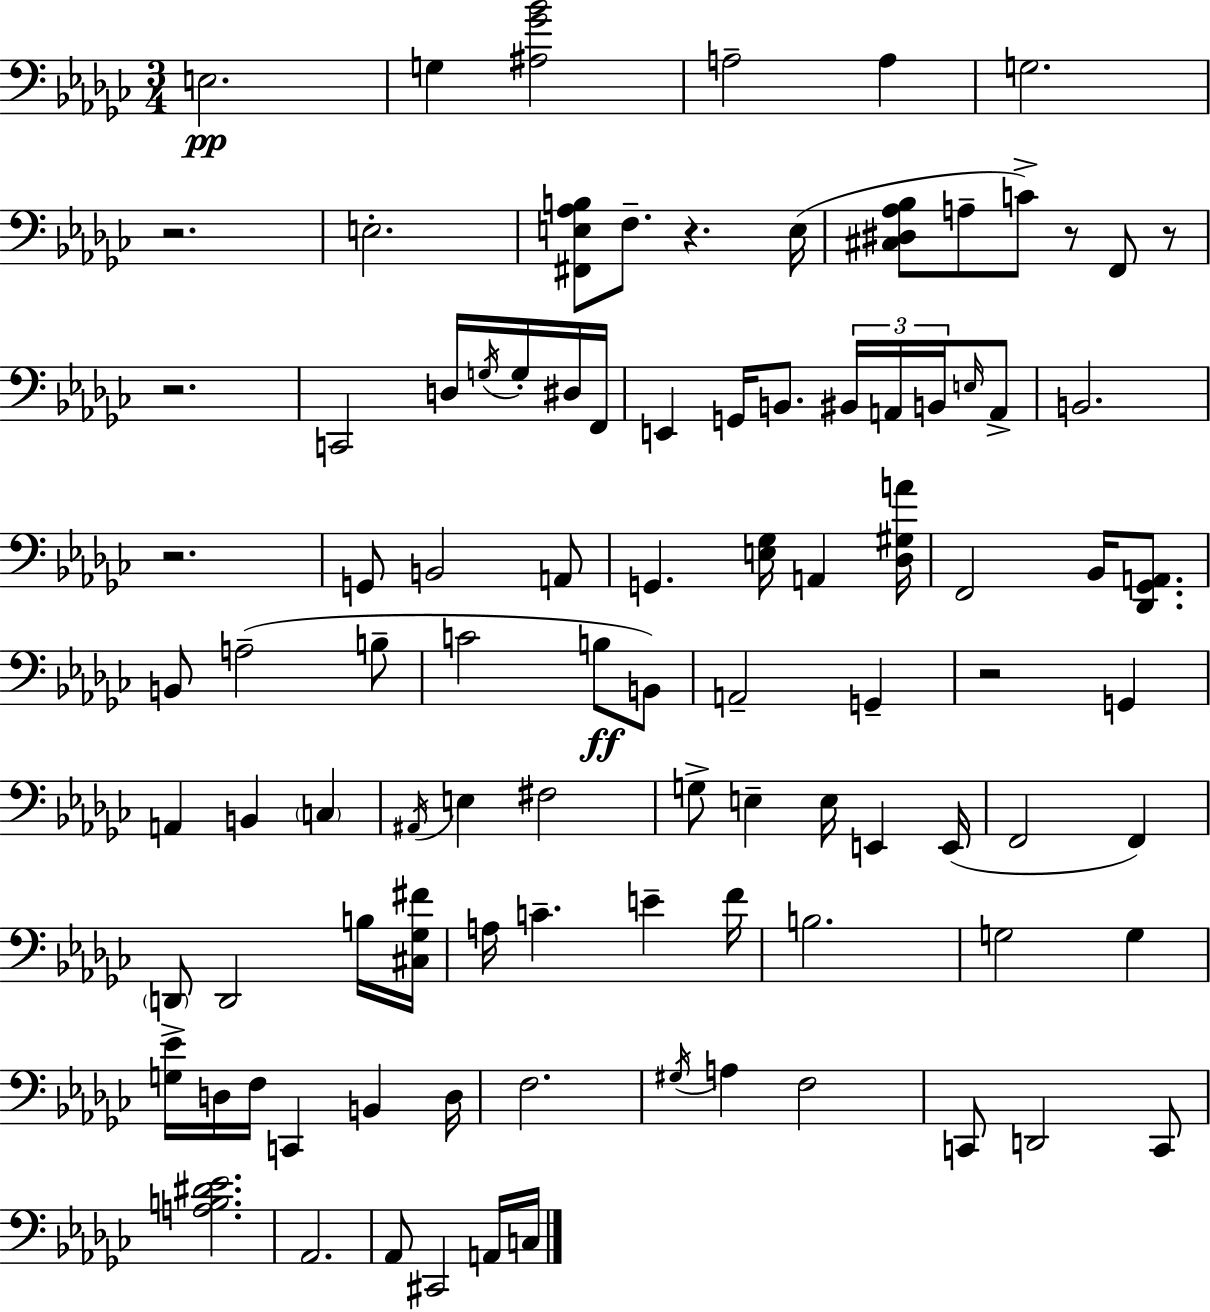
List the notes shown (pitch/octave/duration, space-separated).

E3/h. G3/q [A#3,Gb4,Bb4]/h A3/h A3/q G3/h. R/h. E3/h. [F#2,E3,Ab3,B3]/e F3/e. R/q. E3/s [C#3,D#3,Ab3,Bb3]/e A3/e C4/e R/e F2/e R/e R/h. C2/h D3/s {G3/s} G3/s D#3/s F2/s E2/q G2/s B2/e. 3(B#2/s A2/s B2/s) {E3/s} A2/e B2/h. R/h. G2/e B2/h A2/e G2/q. [E3,Gb3]/s A2/q [Db3,G#3,A4]/s F2/h Bb2/s [Db2,Gb2,A2]/e. B2/e A3/h B3/e C4/h B3/e B2/e A2/h G2/q R/h G2/q A2/q B2/q C3/q {A#2/s} E3/q F#3/h G3/e E3/q E3/s E2/q E2/s F2/h F2/q D2/e D2/h B3/s [C#3,Gb3,F#4]/s A3/s C4/q. E4/q F4/s B3/h. G3/h G3/q [G3,Eb4]/s D3/s F3/s C2/q B2/q D3/s F3/h. {G#3/s} A3/q F3/h C2/e D2/h C2/e [A3,B3,D#4,Eb4]/h. Ab2/h. Ab2/e C#2/h A2/s C3/s